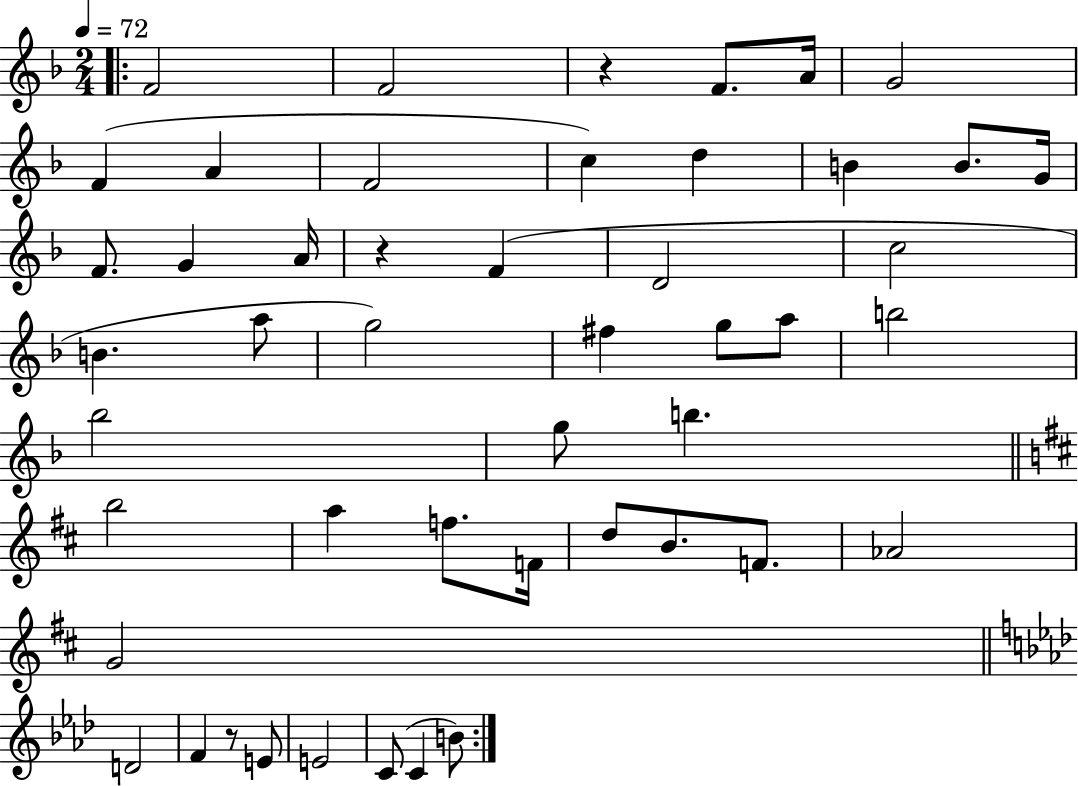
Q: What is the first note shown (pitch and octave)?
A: F4